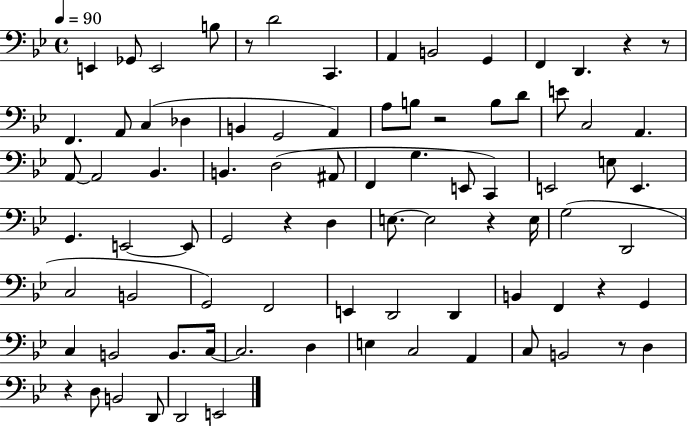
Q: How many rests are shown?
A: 9